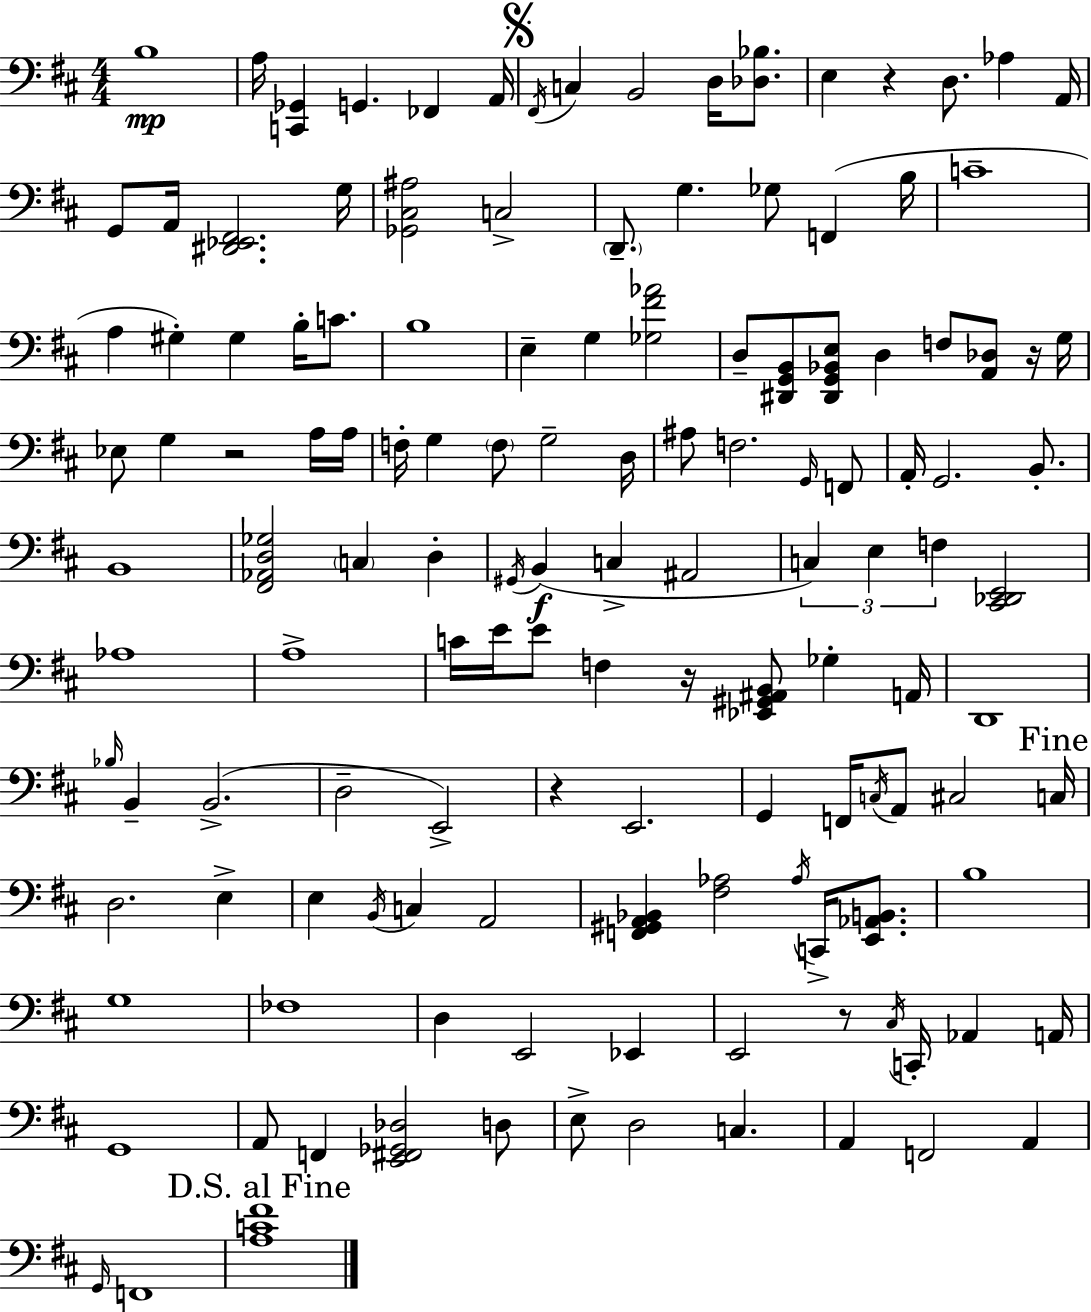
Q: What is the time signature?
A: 4/4